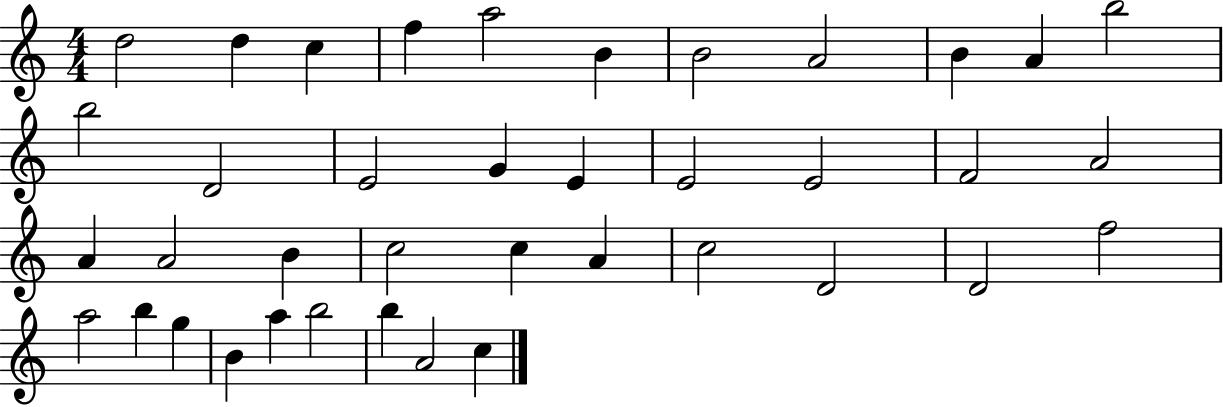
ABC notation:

X:1
T:
M:4/4
L:1/8
K:C
d4 d2 c2 | f2 a4 B2 | B4 A4 | B2 A2 b4 |
b4 D4 | E4 G2 E2 | E4 E4 | F4 A4 |
A2 A4 B2 | c4 c2 A2 | c4 D4 | D4 f4 |
a4 b2 g2 | B2 a2 b4 | b2 A4 c2 |]